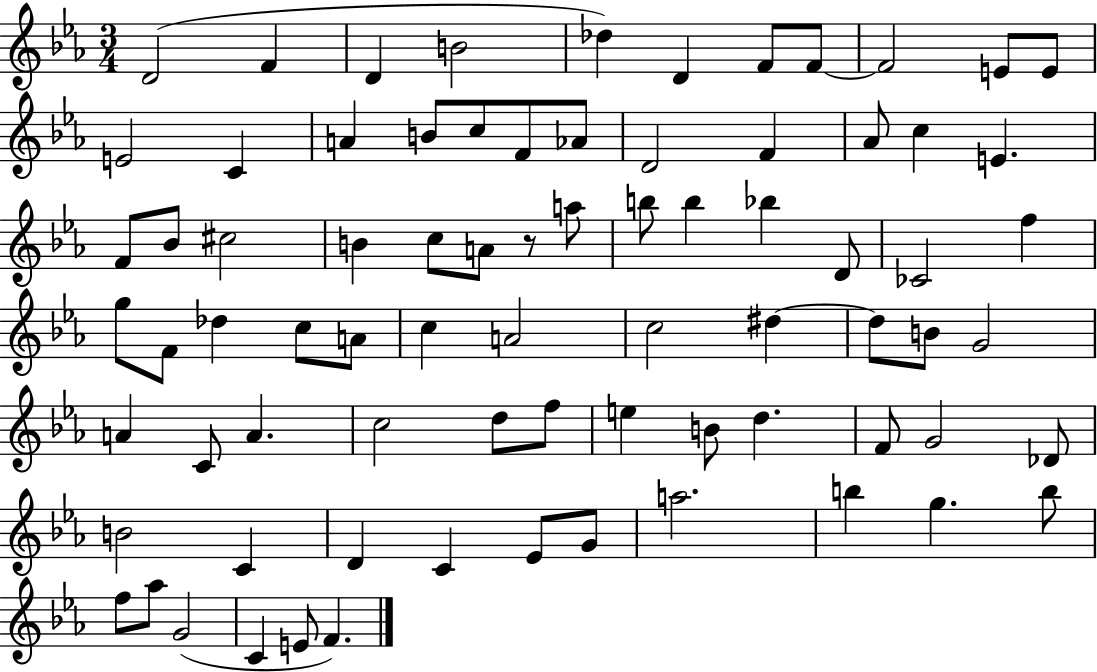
{
  \clef treble
  \numericTimeSignature
  \time 3/4
  \key ees \major
  d'2( f'4 | d'4 b'2 | des''4) d'4 f'8 f'8~ | f'2 e'8 e'8 | \break e'2 c'4 | a'4 b'8 c''8 f'8 aes'8 | d'2 f'4 | aes'8 c''4 e'4. | \break f'8 bes'8 cis''2 | b'4 c''8 a'8 r8 a''8 | b''8 b''4 bes''4 d'8 | ces'2 f''4 | \break g''8 f'8 des''4 c''8 a'8 | c''4 a'2 | c''2 dis''4~ | dis''8 b'8 g'2 | \break a'4 c'8 a'4. | c''2 d''8 f''8 | e''4 b'8 d''4. | f'8 g'2 des'8 | \break b'2 c'4 | d'4 c'4 ees'8 g'8 | a''2. | b''4 g''4. b''8 | \break f''8 aes''8 g'2( | c'4 e'8 f'4.) | \bar "|."
}